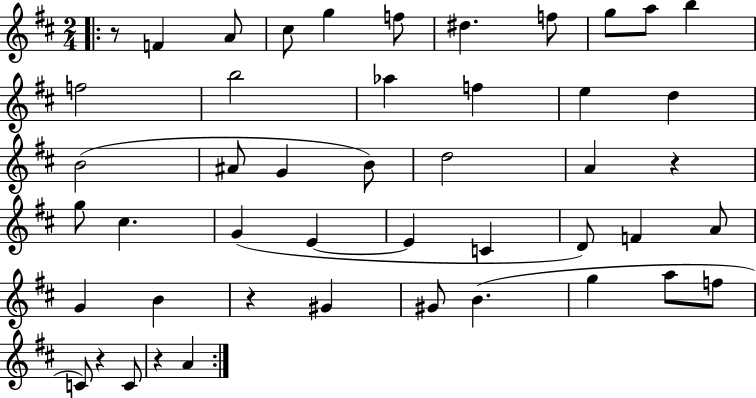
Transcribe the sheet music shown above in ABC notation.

X:1
T:
M:2/4
L:1/8
K:D
|: z =F2 A | c g2 =f | ^d3 =f | g a b2 |
=f4 | b4 | _a2 =f2 | e2 d2 |
(B4 | ^A G2 B) | d4 | A2 z2 |
g c3 | (G2 E2- | E2 =C2 | D) =F2 A |
G2 B2 | z2 ^G2 | ^G (B3 | g2 a =f |
=C) z2 =C | z2 A2 :|